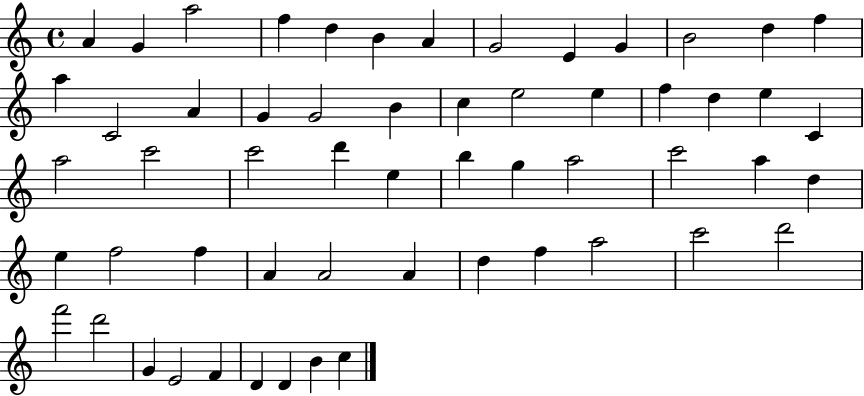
X:1
T:
M:C
L:1/8
K:C
A2 G2 a4 | f2 d2 B2 A2 | G4 E2 G2 | B4 d2 f2 |
a2 C4 A2 | G2 G4 B2 | c2 e4 e2 | f2 d2 e2 C2 |
a4 c'4 | c'4 d'2 e2 | b2 g2 a4 | c'4 a2 d2 |
e2 f4 f2 | A2 A4 A2 | d2 f2 a4 | c'4 d'4 |
f'4 d'4 | G2 E4 F2 | D2 D2 B2 c2 |]